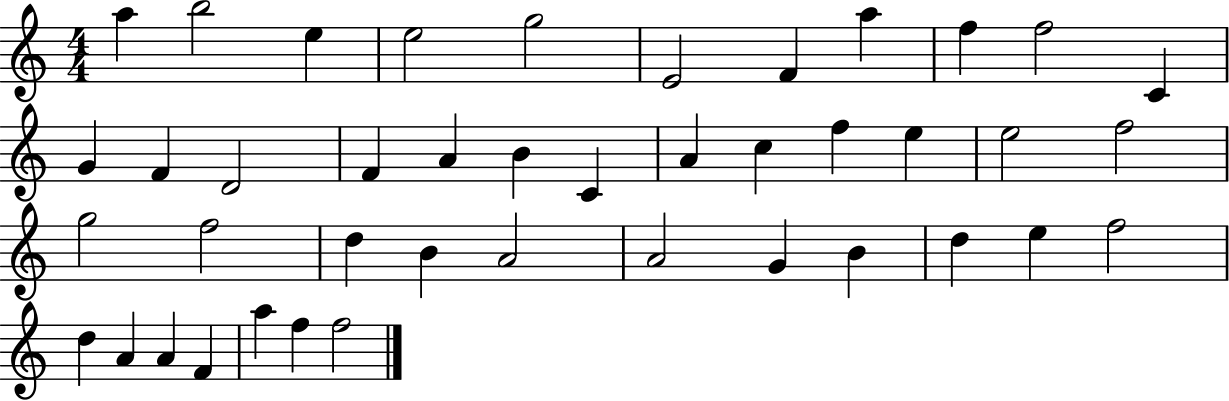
A5/q B5/h E5/q E5/h G5/h E4/h F4/q A5/q F5/q F5/h C4/q G4/q F4/q D4/h F4/q A4/q B4/q C4/q A4/q C5/q F5/q E5/q E5/h F5/h G5/h F5/h D5/q B4/q A4/h A4/h G4/q B4/q D5/q E5/q F5/h D5/q A4/q A4/q F4/q A5/q F5/q F5/h